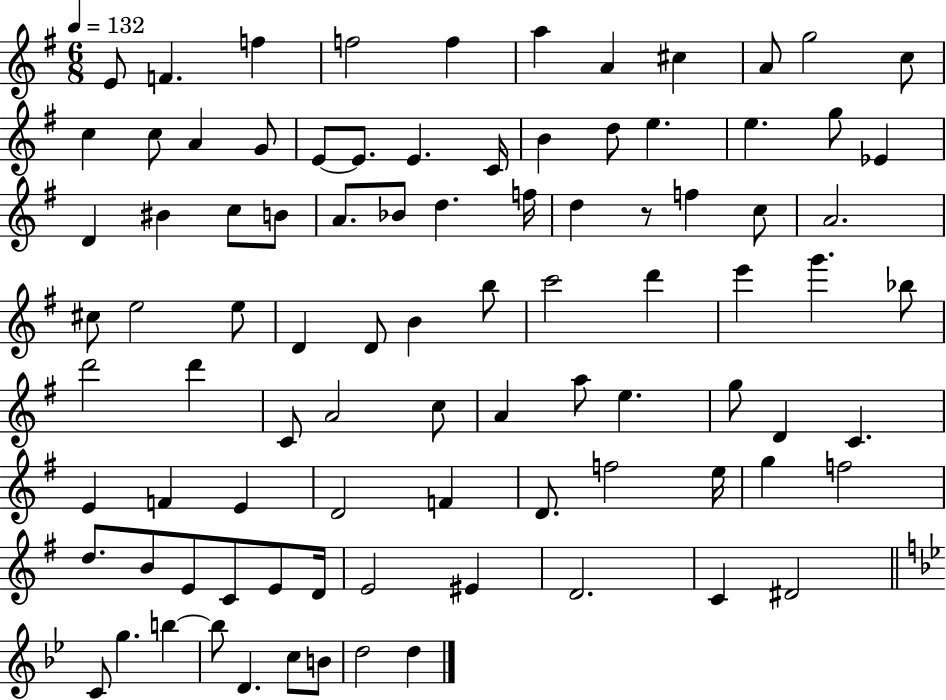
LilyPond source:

{
  \clef treble
  \numericTimeSignature
  \time 6/8
  \key g \major
  \tempo 4 = 132
  e'8 f'4. f''4 | f''2 f''4 | a''4 a'4 cis''4 | a'8 g''2 c''8 | \break c''4 c''8 a'4 g'8 | e'8~ e'8. e'4. c'16 | b'4 d''8 e''4. | e''4. g''8 ees'4 | \break d'4 bis'4 c''8 b'8 | a'8. bes'8 d''4. f''16 | d''4 r8 f''4 c''8 | a'2. | \break cis''8 e''2 e''8 | d'4 d'8 b'4 b''8 | c'''2 d'''4 | e'''4 g'''4. bes''8 | \break d'''2 d'''4 | c'8 a'2 c''8 | a'4 a''8 e''4. | g''8 d'4 c'4. | \break e'4 f'4 e'4 | d'2 f'4 | d'8. f''2 e''16 | g''4 f''2 | \break d''8. b'8 e'8 c'8 e'8 d'16 | e'2 eis'4 | d'2. | c'4 dis'2 | \break \bar "||" \break \key bes \major c'8 g''4. b''4~ | b''8 d'4. c''8 b'8 | d''2 d''4 | \bar "|."
}